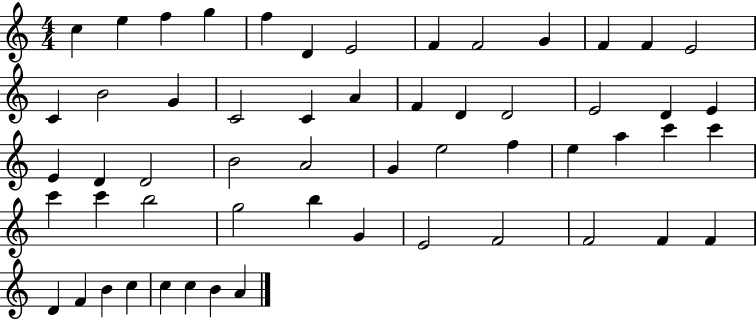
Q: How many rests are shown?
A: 0